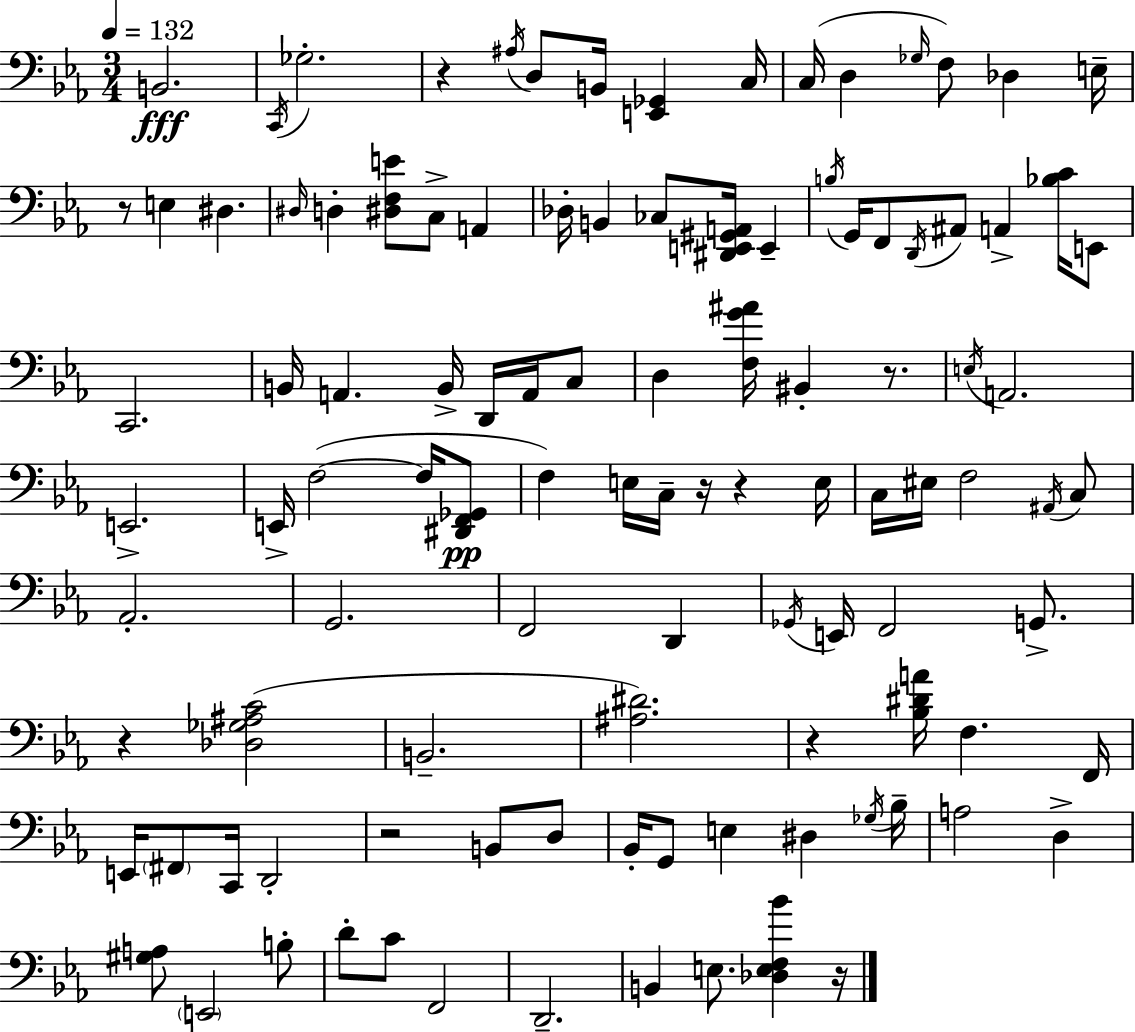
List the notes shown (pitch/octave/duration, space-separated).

B2/h. {C2/s} Gb3/h. R/q {A#3/s} D3/e B2/s [E2,Gb2]/q C3/s C3/s D3/q {Gb3/s} F3/e Db3/q E3/s R/e E3/q D#3/q. {D#3/s} D3/q [D#3,F3,E4]/e C3/e A2/q Db3/s B2/q Cb3/e [D#2,E2,G#2,A2]/s E2/q {B3/s} G2/s F2/e {D2/s} A#2/e A2/q [Bb3,C4]/s E2/e C2/h. B2/s A2/q. B2/s D2/s A2/s C3/e D3/q [F3,G4,A#4]/s B#2/q R/e. {E3/s} A2/h. E2/h. E2/s F3/h F3/s [D#2,F2,Gb2]/e F3/q E3/s C3/s R/s R/q E3/s C3/s E#3/s F3/h {A#2/s} C3/e Ab2/h. G2/h. F2/h D2/q {Gb2/s} E2/s F2/h G2/e. R/q [Db3,Gb3,A#3,C4]/h B2/h. [A#3,D#4]/h. R/q [Bb3,D#4,A4]/s F3/q. F2/s E2/s F#2/e C2/s D2/h R/h B2/e D3/e Bb2/s G2/e E3/q D#3/q {Gb3/s} Bb3/s A3/h D3/q [G#3,A3]/e E2/h B3/e D4/e C4/e F2/h D2/h. B2/q E3/e. [Db3,E3,F3,Bb4]/q R/s